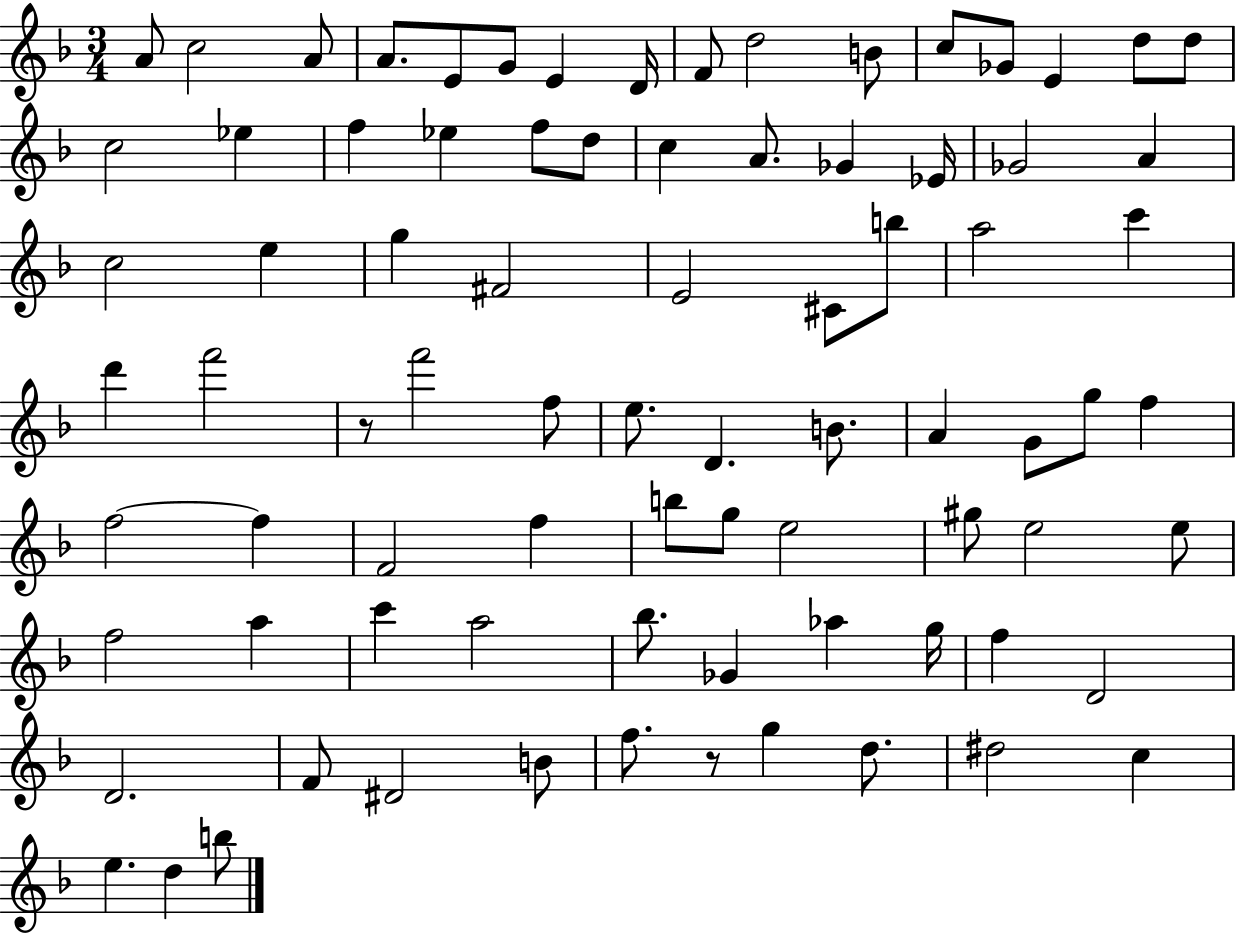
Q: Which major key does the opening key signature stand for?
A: F major